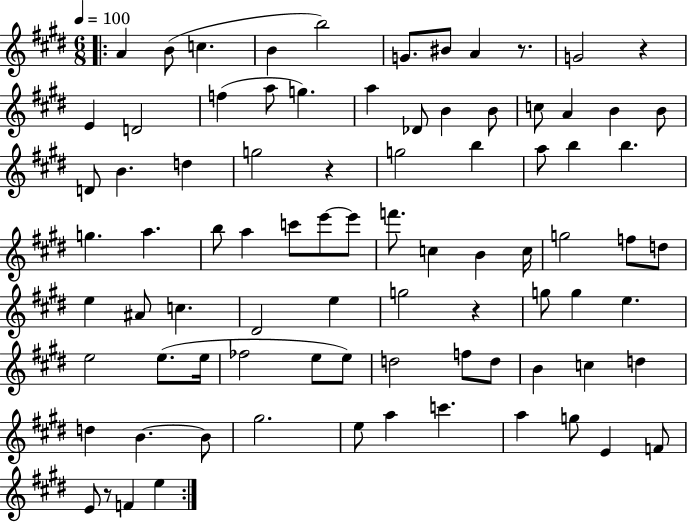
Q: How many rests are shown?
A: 5